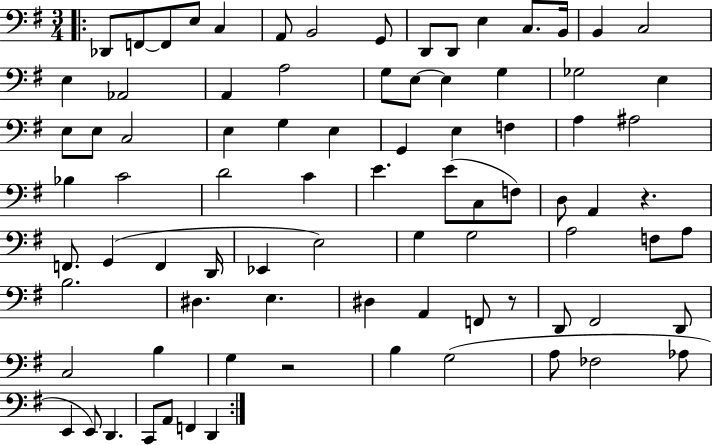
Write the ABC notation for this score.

X:1
T:
M:3/4
L:1/8
K:G clef=bass
|: _D,, =F,,- =F,, E, C,2 | A,, B,,4 G,, | D,, D,, E,2 C,3/2 B,,/2 | B,,2 C,4 |
E,2 _A,,4 | A,,2 A,4 | G, E,- E,2 G,2 | _G,4 E,2 |
E, E, C,4 | E,2 G,2 E,2 | G,,2 E,2 =F,2 | A,2 ^A,4 |
_B,2 C4 | D4 C2 | E3 (E C, =F,) | D, A,,2 z3 |
=F,,3/2 (G,,2 =F,,2 D,,/2 | _E,,2 =E,4) | G,2 G,4 | A,4 =F, A, |
B,6 | ^D,3 E,3 | ^D,2 A,,2 =F,, z | D,, F,,4 D,, |
C,4 B,2 | G,2 z4 | B,2 (G,4 | A, _F,4 _A, |
E,,2 E,,) D,,3 | C,, A,, =F,,2 D,,2 :|